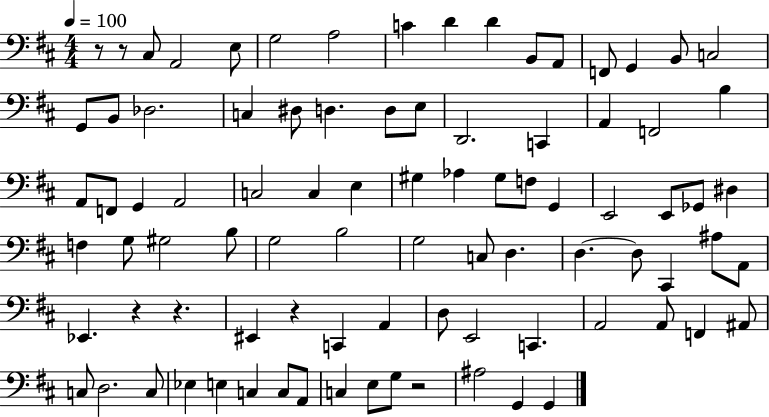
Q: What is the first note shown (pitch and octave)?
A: C#3